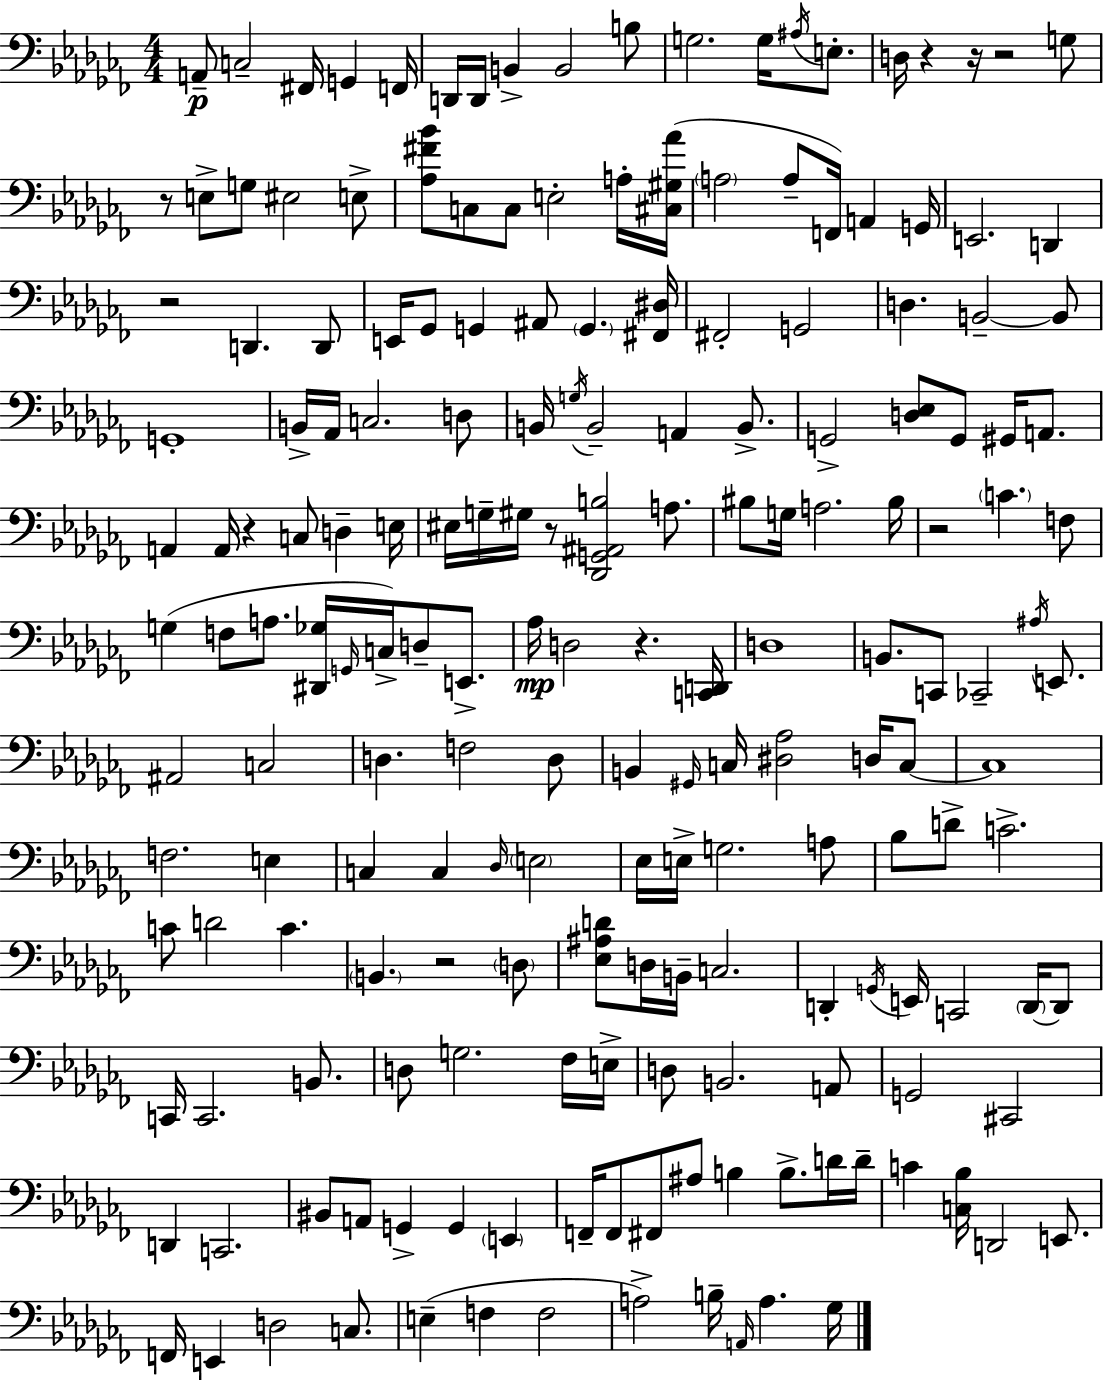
{
  \clef bass
  \numericTimeSignature
  \time 4/4
  \key aes \minor
  a,8--\p c2-- fis,16 g,4 f,16 | d,16 d,16 b,4-> b,2 b8 | g2. g16 \acciaccatura { ais16 } e8.-. | d16 r4 r16 r2 g8 | \break r8 e8-> g8 eis2 e8-> | <aes fis' bes'>8 c8 c8 e2-. a16-. <cis gis aes'>16( | \parenthesize a2 a8-- f,16) a,4 g,16 | e,2. d,4 | \break r2 d,4. d,8 | e,16 ges,8 g,4 ais,8 \parenthesize g,4. <fis, dis>16 | fis,2-. g,2 | d4. b,2--~ b,8 | \break g,1-. | b,16-> aes,16 c2. d8 | b,16 \acciaccatura { g16 } b,2-- a,4 b,8.-> | g,2-> <d ees>8 g,8 gis,16 a,8. | \break a,4 a,16 r4 c8 d4-- e16 | eis16 g16-- gis16 r8 <des, g, ais, b>2 a8. | bis8 g16 a2. bis16 | r2 \parenthesize c'4. f8 | \break g4( f8 a8. <dis, ges>16 \grace { g,16 } c16->) d8-- e,8.-> | aes16\mp d2 r4. <c, d,>16 | d1 | b,8. c,8 ces,2-- \acciaccatura { ais16 } e,8. | \break ais,2 c2 | d4. f2 d8 | b,4 \grace { gis,16 } c16 <dis aes>2 d16 c8~ | c1 | \break f2. e4 | c4 c4 \grace { des16 } \parenthesize e2 | ees16 e16-> g2. a8 | bes8 d'8-> c'2.-> | \break c'8 d'2 c'4. | \parenthesize b,4. r2 \parenthesize d8 | <ees ais d'>8 d16 b,16-- c2. | d,4-. \acciaccatura { g,16 } e,16 c,2 \parenthesize d,16~ d,8 | \break c,16 c,2. b,8. | d8 g2. fes16 e16-> | d8 b,2. a,8 | g,2 cis,2 | \break d,4 c,2. | bis,8 a,8 g,4-> g,4 \parenthesize e,4 | f,16-- f,8 fis,8 ais8 b4 b8.-> d'16 d'16-- | c'4 <c bes>16 d,2 e,8. | \break f,16 e,4 d2 c8. | e4--( f4 f2 | a2->) b16-- \grace { a,16 } a4. ges16 | \bar "|."
}